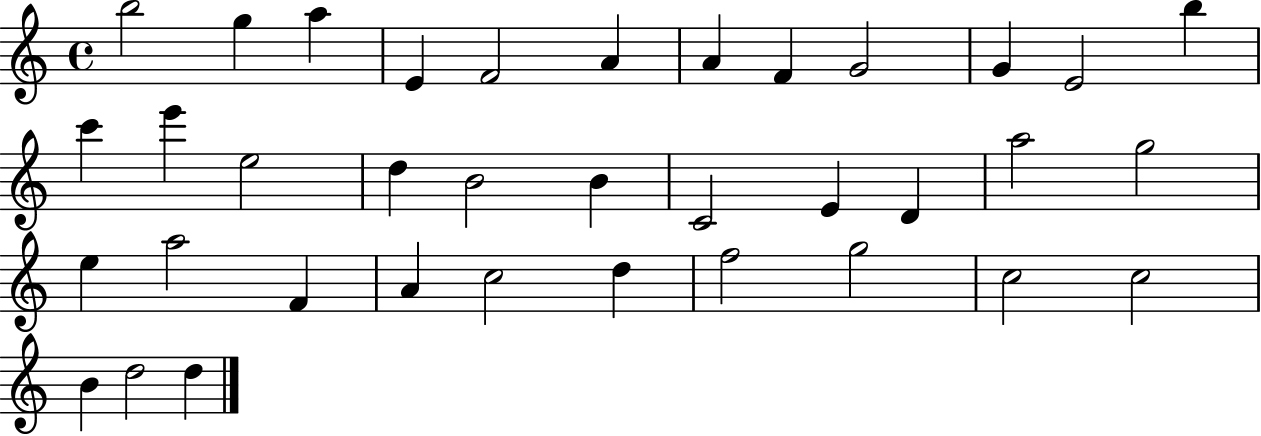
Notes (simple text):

B5/h G5/q A5/q E4/q F4/h A4/q A4/q F4/q G4/h G4/q E4/h B5/q C6/q E6/q E5/h D5/q B4/h B4/q C4/h E4/q D4/q A5/h G5/h E5/q A5/h F4/q A4/q C5/h D5/q F5/h G5/h C5/h C5/h B4/q D5/h D5/q